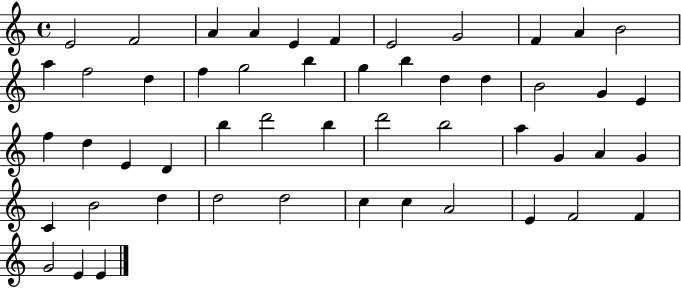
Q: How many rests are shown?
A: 0